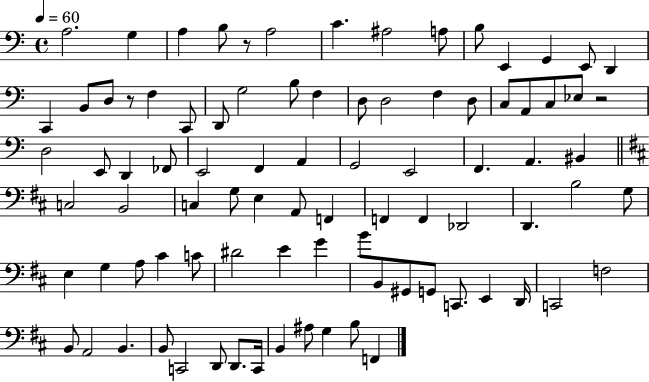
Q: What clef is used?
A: bass